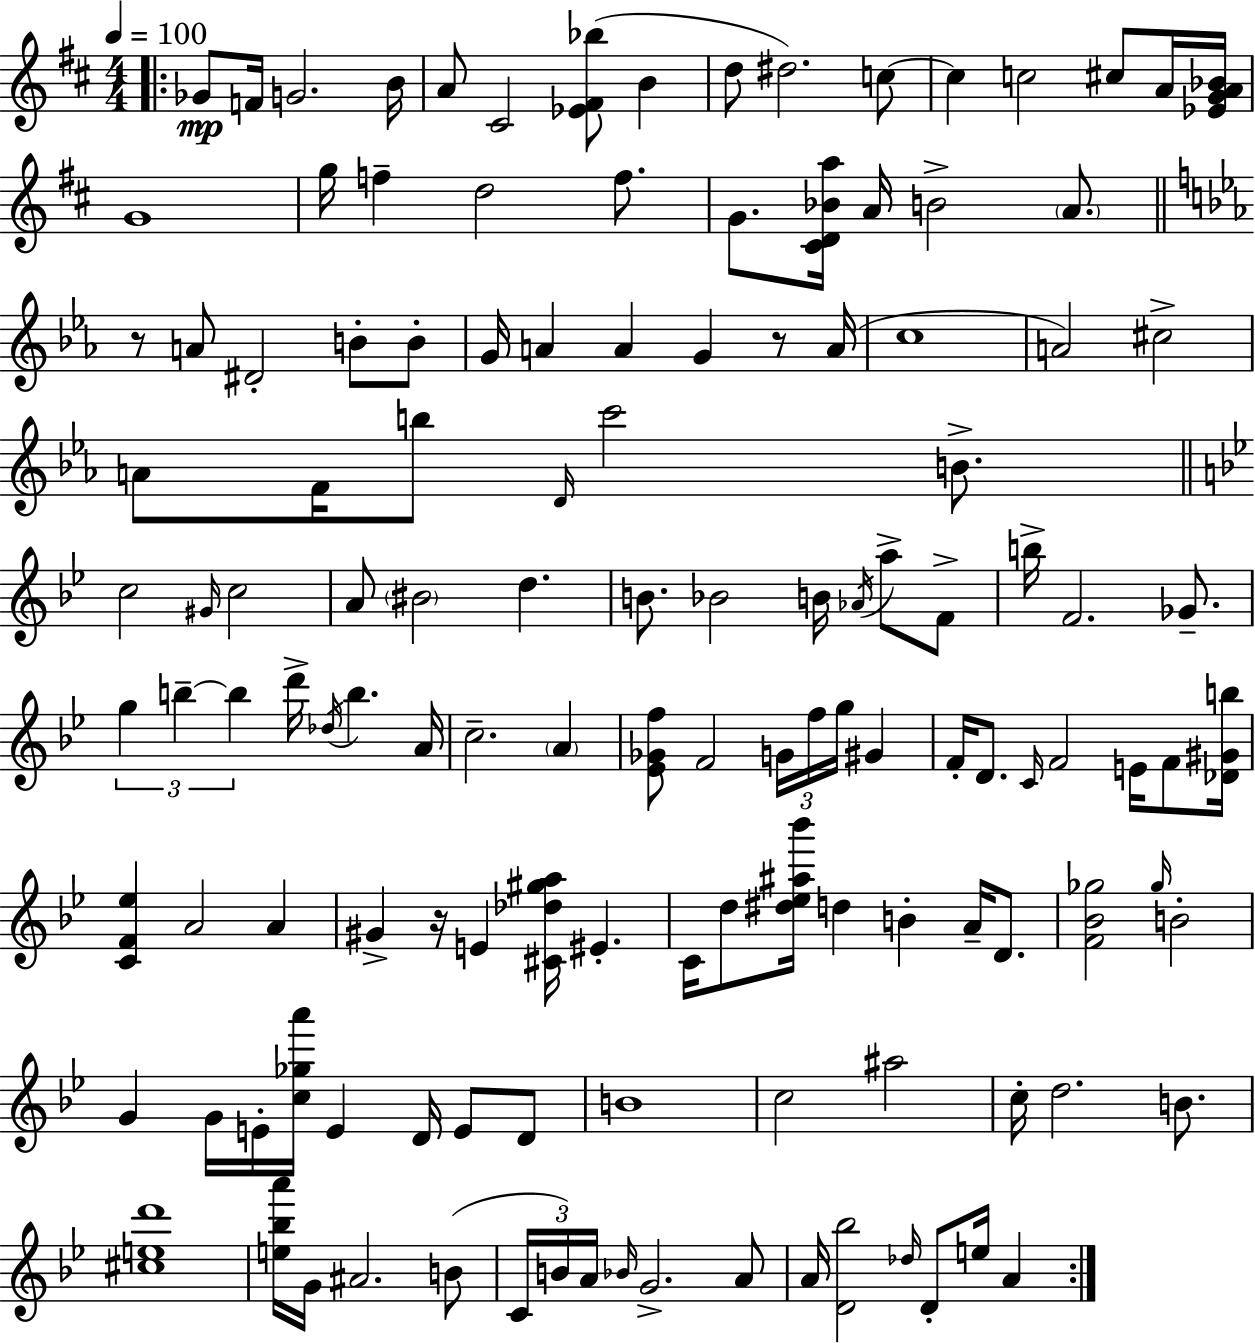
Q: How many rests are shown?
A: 3